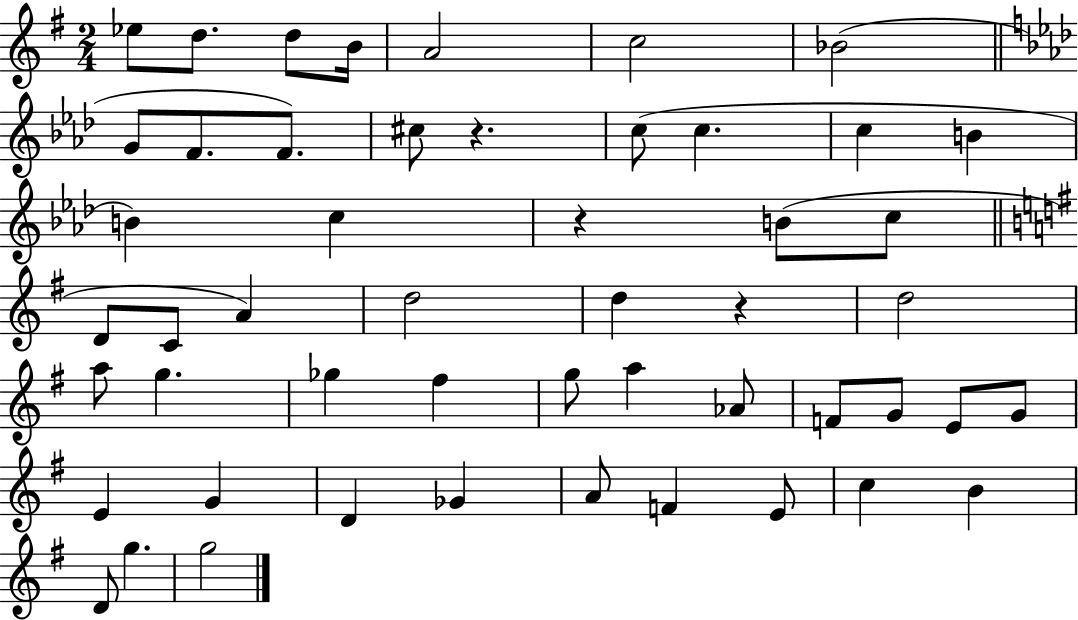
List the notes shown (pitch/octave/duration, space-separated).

Eb5/e D5/e. D5/e B4/s A4/h C5/h Bb4/h G4/e F4/e. F4/e. C#5/e R/q. C5/e C5/q. C5/q B4/q B4/q C5/q R/q B4/e C5/e D4/e C4/e A4/q D5/h D5/q R/q D5/h A5/e G5/q. Gb5/q F#5/q G5/e A5/q Ab4/e F4/e G4/e E4/e G4/e E4/q G4/q D4/q Gb4/q A4/e F4/q E4/e C5/q B4/q D4/e G5/q. G5/h